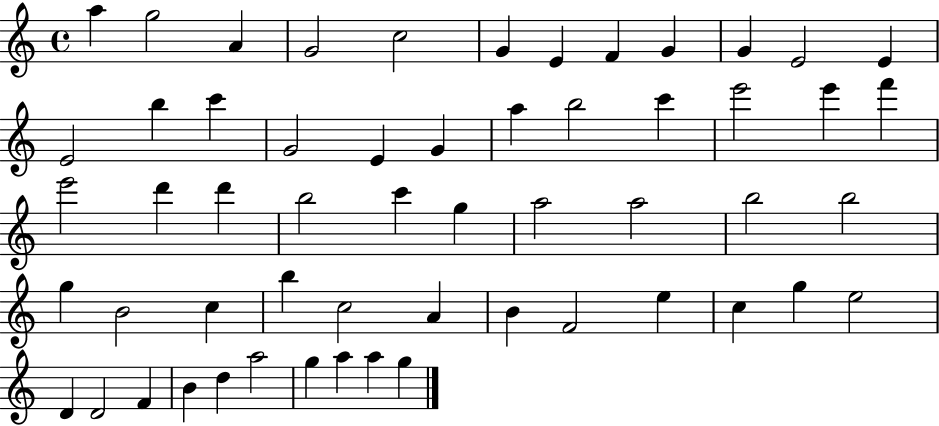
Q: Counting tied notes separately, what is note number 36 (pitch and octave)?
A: B4